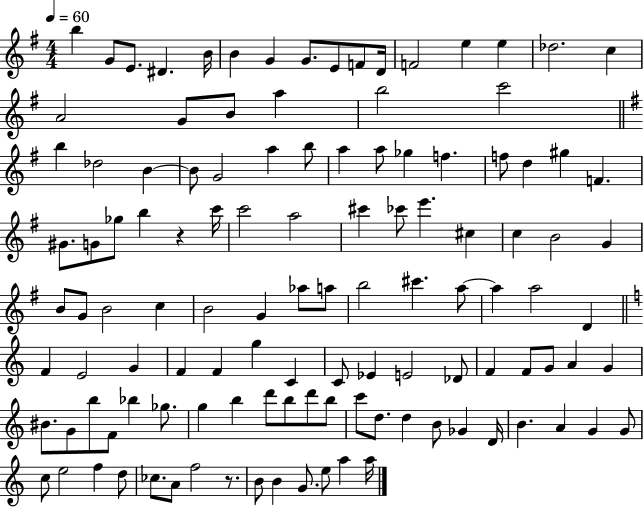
B5/q G4/e E4/e. D#4/q. B4/s B4/q G4/q G4/e. E4/e F4/e D4/s F4/h E5/q E5/q Db5/h. C5/q A4/h G4/e B4/e A5/q B5/h C6/h B5/q Db5/h B4/q B4/e G4/h A5/q B5/e A5/q A5/e Gb5/q F5/q. F5/e D5/q G#5/q F4/q. G#4/e. G4/e Gb5/e B5/q R/q C6/s C6/h A5/h C#6/q Cb6/e E6/q. C#5/q C5/q B4/h G4/q B4/e G4/e B4/h C5/q B4/h G4/q Ab5/e A5/e B5/h C#6/q. A5/e A5/q A5/h D4/q F4/q E4/h G4/q F4/q F4/q G5/q C4/q C4/e Eb4/q E4/h Db4/e F4/q F4/e G4/e A4/q G4/q B#4/e. G4/e B5/e F4/e Bb5/q Gb5/e. G5/q B5/q D6/e B5/e D6/e B5/e C6/e D5/e. D5/q B4/e Gb4/q D4/s B4/q. A4/q G4/q G4/e C5/e E5/h F5/q D5/e Cb5/e. A4/e F5/h R/e. B4/e B4/q G4/e. E5/e A5/q A5/s